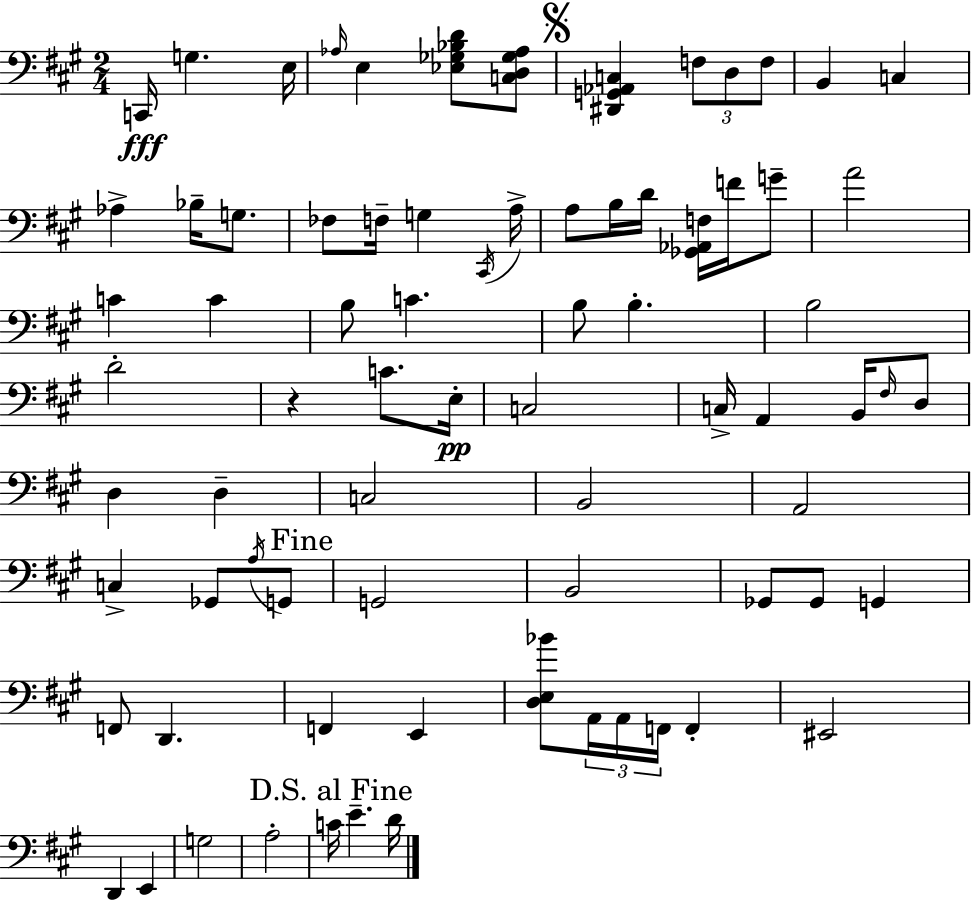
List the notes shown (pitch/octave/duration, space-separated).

C2/s G3/q. E3/s {Ab3/s} E3/q [Eb3,Gb3,Bb3,D4]/e [C3,D3,Gb3,Ab3]/e [D#2,G2,Ab2,C3]/q 3(F3/e D3/e F3/e) B2/q C3/q Ab3/q Bb3/s G3/e. Fb3/e F3/s G3/q {C#2/s} A3/s A3/e B3/s D4/s [Gb2,Ab2,F3]/s F4/s G4/e A4/h C4/q C4/q B3/e C4/q. B3/e B3/q. B3/h D4/h R/q C4/e. E3/s C3/h C3/s A2/q B2/s {F#3/s} D3/e D3/q D3/q C3/h B2/h A2/h C3/q Gb2/e {A3/s} G2/e G2/h B2/h Gb2/e Gb2/e G2/q F2/e D2/q. F2/q E2/q [D3,E3,Bb4]/e 3(A2/s A2/s F2/s) F2/q E#2/h D2/q E2/q G3/h A3/h C4/s E4/q. D4/s